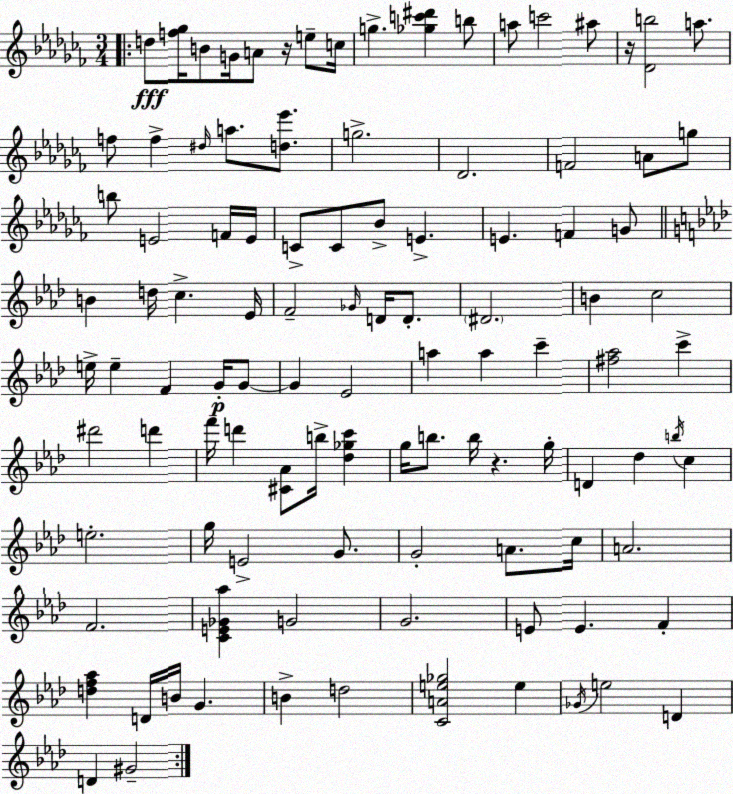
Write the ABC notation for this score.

X:1
T:
M:3/4
L:1/8
K:Abm
|: !fff!=d [=fg]/2 =B =G/2 =A z/2 !tenuto!=e =c/2 | !accent!=g3 [_g=c'^d']2 =b | =a =c'4 ^a | z/2 [D=b]4 =a3/2 |
=f !accent!=f2 {^d/2} =a3/2 [=de']3/2 | !accent!=g6 | D6 | =F4 =A =g |
=b =E4 =F/2 =E/2 | !accent!=C =C !accent!B !accent!=E3 | =E3 =F2 =G ||
K:Ab
=B2 =d/2 !accent!c3 E/2 | !tenuto!F4 {_G/2} =D/2 .=D3/2 | ^D6 | =B2 c4 |
!accent!=e/2 !tenuto!=e2 F2 !p!.G/2 G- | G2 E4 | =a2 =a2 !tenuto!c'2 | [^fa]4 !accent!c'2 |
^d'4 =d'2 | f'/2 =d'2 [^CA] !accent!=b/2 [_d_g=c']2 | g/2 =b3/2 =b/2 z3 .g/2 | =D2 _d2 {/=b/2} c2 |
.=e6 | g/2 !accent!=E4 G3/2 | .G4 =A3/2 c/2 | =A6 |
F6 | [C=E_Ga]2 =G4 | G6 | =E =E3 .F2 |
[=dfa]2 =D/2 =B/2 G3 | !accent!=B2 =d4 | [C=A=e_g]4 =e2 | {/_G/2} =e4 =D2 |
=D2 !tenuto!^G4 :|